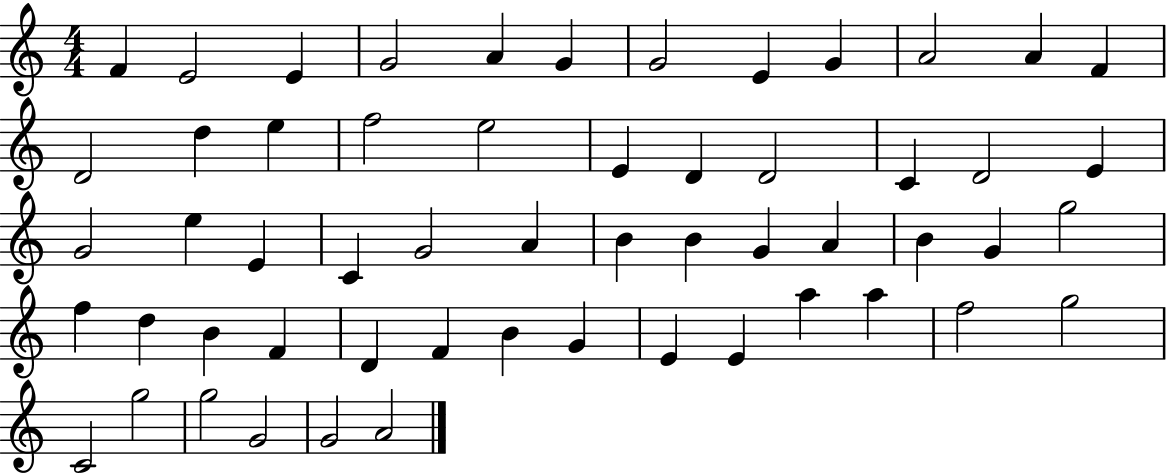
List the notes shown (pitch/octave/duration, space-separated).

F4/q E4/h E4/q G4/h A4/q G4/q G4/h E4/q G4/q A4/h A4/q F4/q D4/h D5/q E5/q F5/h E5/h E4/q D4/q D4/h C4/q D4/h E4/q G4/h E5/q E4/q C4/q G4/h A4/q B4/q B4/q G4/q A4/q B4/q G4/q G5/h F5/q D5/q B4/q F4/q D4/q F4/q B4/q G4/q E4/q E4/q A5/q A5/q F5/h G5/h C4/h G5/h G5/h G4/h G4/h A4/h